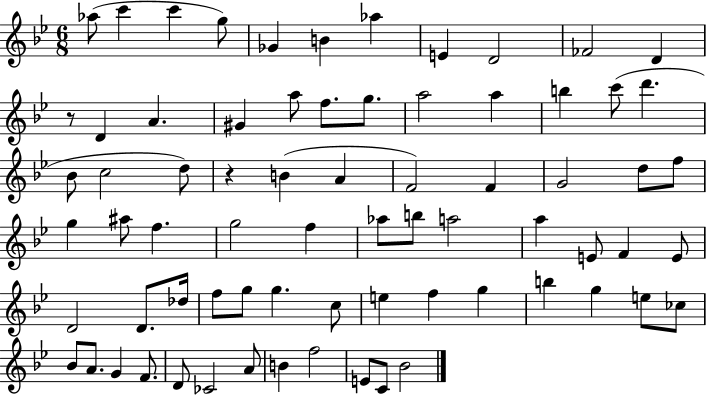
{
  \clef treble
  \numericTimeSignature
  \time 6/8
  \key bes \major
  aes''8( c'''4 c'''4 g''8) | ges'4 b'4 aes''4 | e'4 d'2 | fes'2 d'4 | \break r8 d'4 a'4. | gis'4 a''8 f''8. g''8. | a''2 a''4 | b''4 c'''8( d'''4. | \break bes'8 c''2 d''8) | r4 b'4( a'4 | f'2) f'4 | g'2 d''8 f''8 | \break g''4 ais''8 f''4. | g''2 f''4 | aes''8 b''8 a''2 | a''4 e'8 f'4 e'8 | \break d'2 d'8. des''16 | f''8 g''8 g''4. c''8 | e''4 f''4 g''4 | b''4 g''4 e''8 ces''8 | \break bes'8 a'8. g'4 f'8. | d'8 ces'2 a'8 | b'4 f''2 | e'8 c'8 bes'2 | \break \bar "|."
}